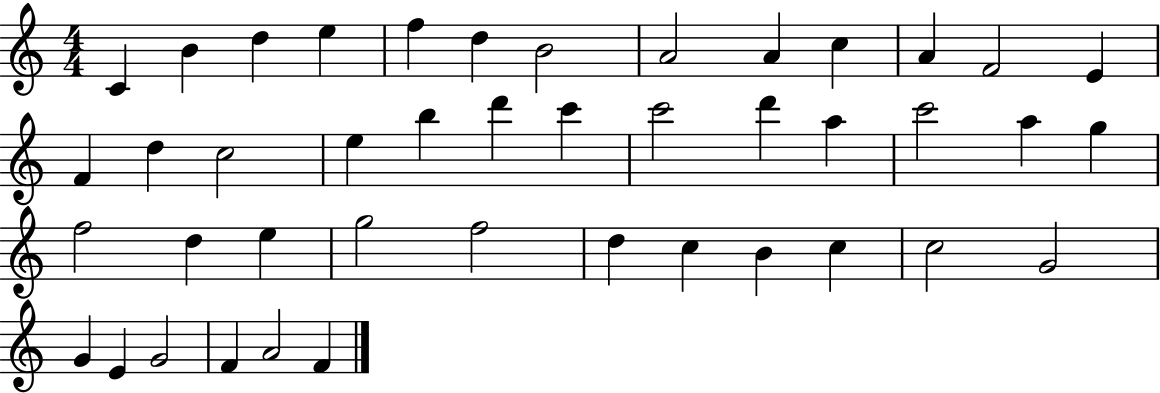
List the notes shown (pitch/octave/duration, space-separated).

C4/q B4/q D5/q E5/q F5/q D5/q B4/h A4/h A4/q C5/q A4/q F4/h E4/q F4/q D5/q C5/h E5/q B5/q D6/q C6/q C6/h D6/q A5/q C6/h A5/q G5/q F5/h D5/q E5/q G5/h F5/h D5/q C5/q B4/q C5/q C5/h G4/h G4/q E4/q G4/h F4/q A4/h F4/q